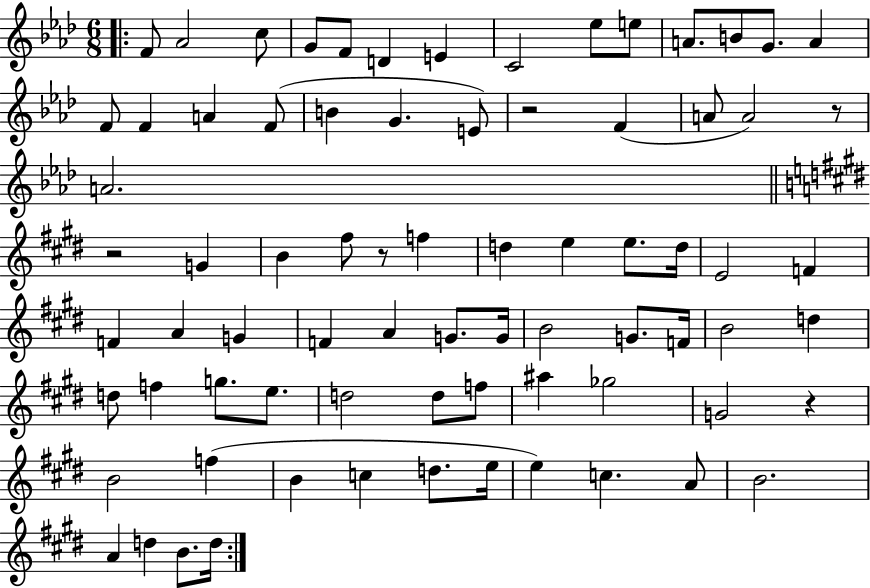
F4/e Ab4/h C5/e G4/e F4/e D4/q E4/q C4/h Eb5/e E5/e A4/e. B4/e G4/e. A4/q F4/e F4/q A4/q F4/e B4/q G4/q. E4/e R/h F4/q A4/e A4/h R/e A4/h. R/h G4/q B4/q F#5/e R/e F5/q D5/q E5/q E5/e. D5/s E4/h F4/q F4/q A4/q G4/q F4/q A4/q G4/e. G4/s B4/h G4/e. F4/s B4/h D5/q D5/e F5/q G5/e. E5/e. D5/h D5/e F5/e A#5/q Gb5/h G4/h R/q B4/h F5/q B4/q C5/q D5/e. E5/s E5/q C5/q. A4/e B4/h. A4/q D5/q B4/e. D5/s